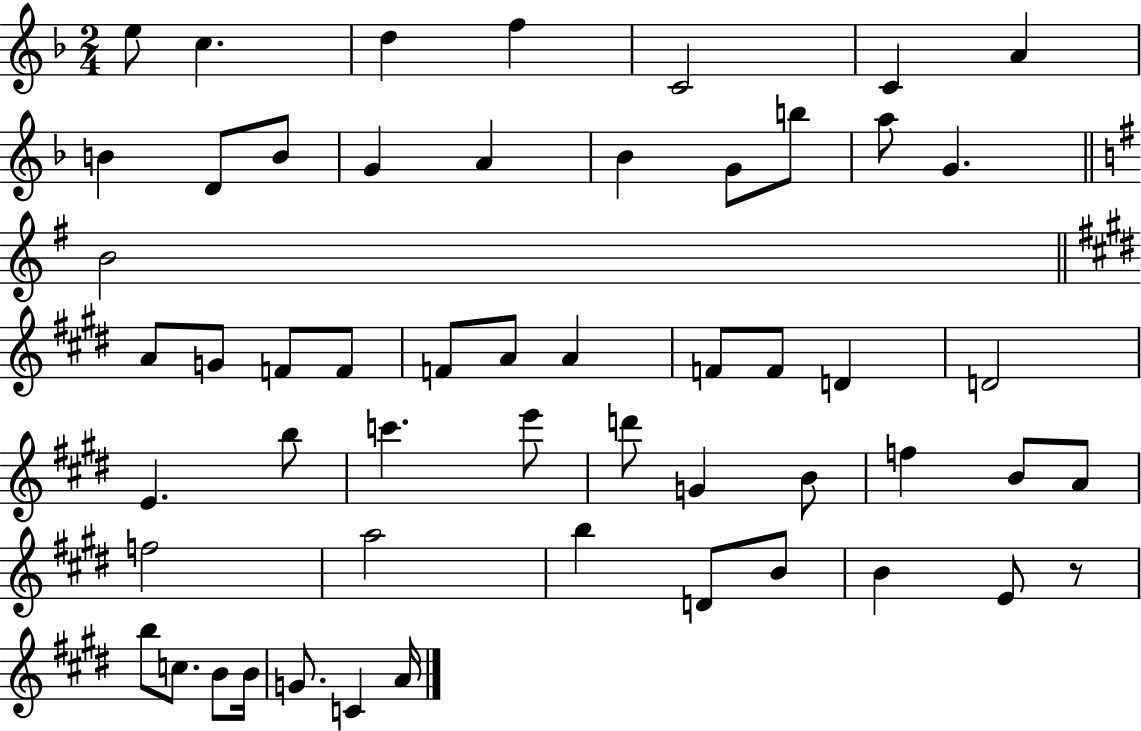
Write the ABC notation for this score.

X:1
T:
M:2/4
L:1/8
K:F
e c3 | d2 f2 | C4 | C2 A2 |
=B2 D =B | G2 A2 | B2 G =b | a G3 ||
K:G
B4 ||
K:E
A =G =F =F | =F A A2 | =F =F =D2 | =D4 |
E3 b | =c'3 e' | =d' =G2 B | =f2 B A |
=f4 | a4 | b2 =D B | B2 E z |
b =c3/2 B B/2 | =G3/2 =C2 A/2 |]